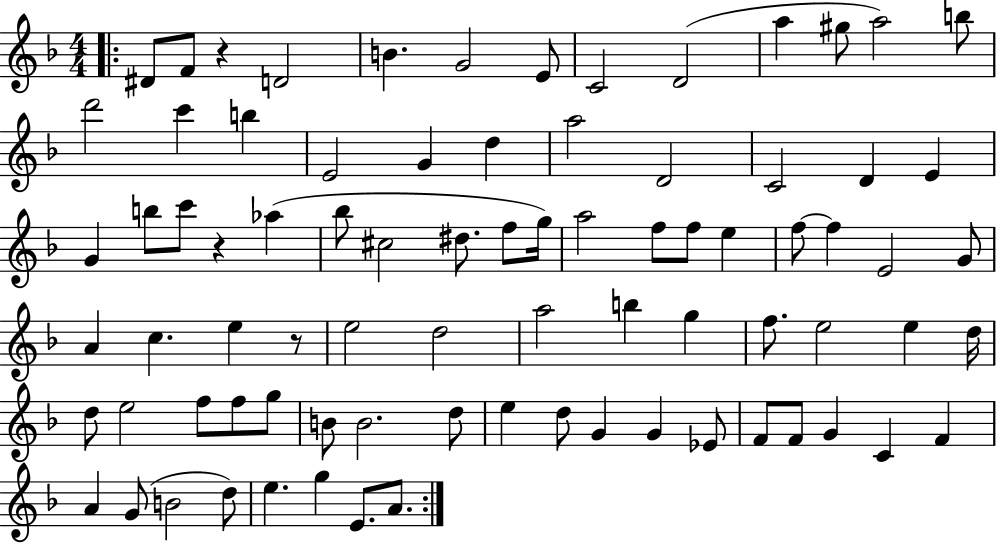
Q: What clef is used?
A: treble